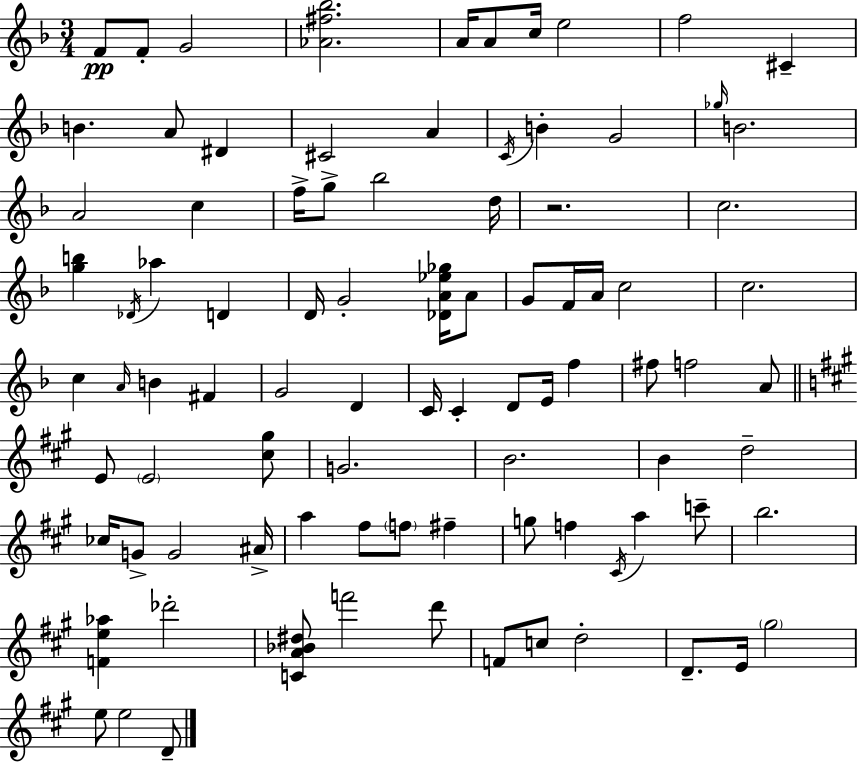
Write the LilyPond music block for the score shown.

{
  \clef treble
  \numericTimeSignature
  \time 3/4
  \key d \minor
  f'8\pp f'8-. g'2 | <aes' fis'' bes''>2. | a'16 a'8 c''16 e''2 | f''2 cis'4-- | \break b'4. a'8 dis'4 | cis'2 a'4 | \acciaccatura { c'16 } b'4-. g'2 | \grace { ges''16 } b'2. | \break a'2 c''4 | f''16-> g''8-> bes''2 d''16 | r2. | c''2. | \break <g'' b''>4 \acciaccatura { des'16 } aes''4 d'4 | d'16 g'2-. <des' a' ees'' ges''>16 a'8 | g'8 f'16 a'16 c''2 | c''2. | \break c''4 \grace { a'16 } b'4 fis'4 | g'2 d'4 | c'16 c'4-. d'8 e'16 f''4 | fis''8 f''2 a'8 | \break \bar "||" \break \key a \major e'8 \parenthesize e'2 <cis'' gis''>8 | g'2. | b'2. | b'4 d''2-- | \break ces''16 g'8-> g'2 ais'16-> | a''4 fis''8 \parenthesize f''8 fis''4-- | g''8 f''4 \acciaccatura { cis'16 } a''4 c'''8-- | b''2. | \break <f' e'' aes''>4 des'''2-. | <c' a' bes' dis''>8 f'''2 d'''8 | f'8 c''8 d''2-. | d'8.-- e'16 \parenthesize gis''2 | \break e''8 e''2 d'8-- | \bar "|."
}